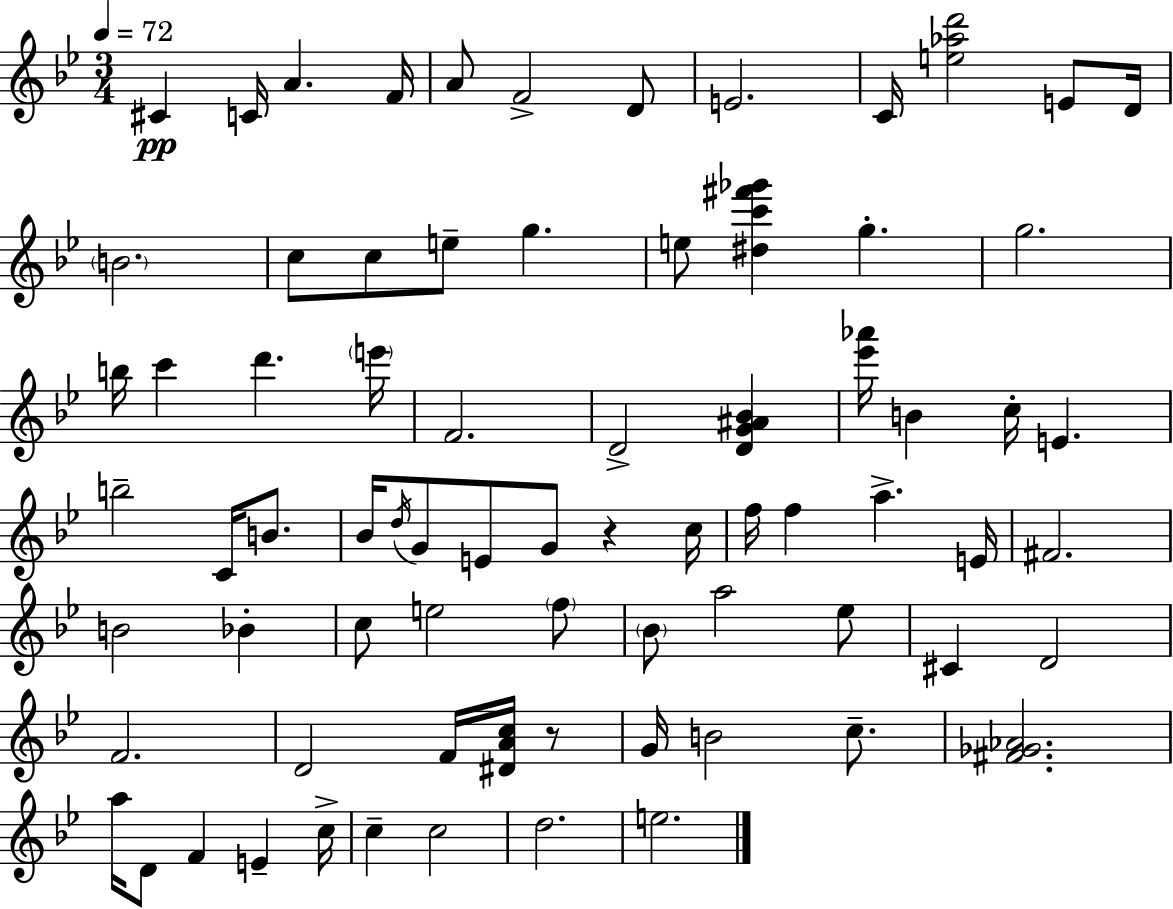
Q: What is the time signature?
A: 3/4